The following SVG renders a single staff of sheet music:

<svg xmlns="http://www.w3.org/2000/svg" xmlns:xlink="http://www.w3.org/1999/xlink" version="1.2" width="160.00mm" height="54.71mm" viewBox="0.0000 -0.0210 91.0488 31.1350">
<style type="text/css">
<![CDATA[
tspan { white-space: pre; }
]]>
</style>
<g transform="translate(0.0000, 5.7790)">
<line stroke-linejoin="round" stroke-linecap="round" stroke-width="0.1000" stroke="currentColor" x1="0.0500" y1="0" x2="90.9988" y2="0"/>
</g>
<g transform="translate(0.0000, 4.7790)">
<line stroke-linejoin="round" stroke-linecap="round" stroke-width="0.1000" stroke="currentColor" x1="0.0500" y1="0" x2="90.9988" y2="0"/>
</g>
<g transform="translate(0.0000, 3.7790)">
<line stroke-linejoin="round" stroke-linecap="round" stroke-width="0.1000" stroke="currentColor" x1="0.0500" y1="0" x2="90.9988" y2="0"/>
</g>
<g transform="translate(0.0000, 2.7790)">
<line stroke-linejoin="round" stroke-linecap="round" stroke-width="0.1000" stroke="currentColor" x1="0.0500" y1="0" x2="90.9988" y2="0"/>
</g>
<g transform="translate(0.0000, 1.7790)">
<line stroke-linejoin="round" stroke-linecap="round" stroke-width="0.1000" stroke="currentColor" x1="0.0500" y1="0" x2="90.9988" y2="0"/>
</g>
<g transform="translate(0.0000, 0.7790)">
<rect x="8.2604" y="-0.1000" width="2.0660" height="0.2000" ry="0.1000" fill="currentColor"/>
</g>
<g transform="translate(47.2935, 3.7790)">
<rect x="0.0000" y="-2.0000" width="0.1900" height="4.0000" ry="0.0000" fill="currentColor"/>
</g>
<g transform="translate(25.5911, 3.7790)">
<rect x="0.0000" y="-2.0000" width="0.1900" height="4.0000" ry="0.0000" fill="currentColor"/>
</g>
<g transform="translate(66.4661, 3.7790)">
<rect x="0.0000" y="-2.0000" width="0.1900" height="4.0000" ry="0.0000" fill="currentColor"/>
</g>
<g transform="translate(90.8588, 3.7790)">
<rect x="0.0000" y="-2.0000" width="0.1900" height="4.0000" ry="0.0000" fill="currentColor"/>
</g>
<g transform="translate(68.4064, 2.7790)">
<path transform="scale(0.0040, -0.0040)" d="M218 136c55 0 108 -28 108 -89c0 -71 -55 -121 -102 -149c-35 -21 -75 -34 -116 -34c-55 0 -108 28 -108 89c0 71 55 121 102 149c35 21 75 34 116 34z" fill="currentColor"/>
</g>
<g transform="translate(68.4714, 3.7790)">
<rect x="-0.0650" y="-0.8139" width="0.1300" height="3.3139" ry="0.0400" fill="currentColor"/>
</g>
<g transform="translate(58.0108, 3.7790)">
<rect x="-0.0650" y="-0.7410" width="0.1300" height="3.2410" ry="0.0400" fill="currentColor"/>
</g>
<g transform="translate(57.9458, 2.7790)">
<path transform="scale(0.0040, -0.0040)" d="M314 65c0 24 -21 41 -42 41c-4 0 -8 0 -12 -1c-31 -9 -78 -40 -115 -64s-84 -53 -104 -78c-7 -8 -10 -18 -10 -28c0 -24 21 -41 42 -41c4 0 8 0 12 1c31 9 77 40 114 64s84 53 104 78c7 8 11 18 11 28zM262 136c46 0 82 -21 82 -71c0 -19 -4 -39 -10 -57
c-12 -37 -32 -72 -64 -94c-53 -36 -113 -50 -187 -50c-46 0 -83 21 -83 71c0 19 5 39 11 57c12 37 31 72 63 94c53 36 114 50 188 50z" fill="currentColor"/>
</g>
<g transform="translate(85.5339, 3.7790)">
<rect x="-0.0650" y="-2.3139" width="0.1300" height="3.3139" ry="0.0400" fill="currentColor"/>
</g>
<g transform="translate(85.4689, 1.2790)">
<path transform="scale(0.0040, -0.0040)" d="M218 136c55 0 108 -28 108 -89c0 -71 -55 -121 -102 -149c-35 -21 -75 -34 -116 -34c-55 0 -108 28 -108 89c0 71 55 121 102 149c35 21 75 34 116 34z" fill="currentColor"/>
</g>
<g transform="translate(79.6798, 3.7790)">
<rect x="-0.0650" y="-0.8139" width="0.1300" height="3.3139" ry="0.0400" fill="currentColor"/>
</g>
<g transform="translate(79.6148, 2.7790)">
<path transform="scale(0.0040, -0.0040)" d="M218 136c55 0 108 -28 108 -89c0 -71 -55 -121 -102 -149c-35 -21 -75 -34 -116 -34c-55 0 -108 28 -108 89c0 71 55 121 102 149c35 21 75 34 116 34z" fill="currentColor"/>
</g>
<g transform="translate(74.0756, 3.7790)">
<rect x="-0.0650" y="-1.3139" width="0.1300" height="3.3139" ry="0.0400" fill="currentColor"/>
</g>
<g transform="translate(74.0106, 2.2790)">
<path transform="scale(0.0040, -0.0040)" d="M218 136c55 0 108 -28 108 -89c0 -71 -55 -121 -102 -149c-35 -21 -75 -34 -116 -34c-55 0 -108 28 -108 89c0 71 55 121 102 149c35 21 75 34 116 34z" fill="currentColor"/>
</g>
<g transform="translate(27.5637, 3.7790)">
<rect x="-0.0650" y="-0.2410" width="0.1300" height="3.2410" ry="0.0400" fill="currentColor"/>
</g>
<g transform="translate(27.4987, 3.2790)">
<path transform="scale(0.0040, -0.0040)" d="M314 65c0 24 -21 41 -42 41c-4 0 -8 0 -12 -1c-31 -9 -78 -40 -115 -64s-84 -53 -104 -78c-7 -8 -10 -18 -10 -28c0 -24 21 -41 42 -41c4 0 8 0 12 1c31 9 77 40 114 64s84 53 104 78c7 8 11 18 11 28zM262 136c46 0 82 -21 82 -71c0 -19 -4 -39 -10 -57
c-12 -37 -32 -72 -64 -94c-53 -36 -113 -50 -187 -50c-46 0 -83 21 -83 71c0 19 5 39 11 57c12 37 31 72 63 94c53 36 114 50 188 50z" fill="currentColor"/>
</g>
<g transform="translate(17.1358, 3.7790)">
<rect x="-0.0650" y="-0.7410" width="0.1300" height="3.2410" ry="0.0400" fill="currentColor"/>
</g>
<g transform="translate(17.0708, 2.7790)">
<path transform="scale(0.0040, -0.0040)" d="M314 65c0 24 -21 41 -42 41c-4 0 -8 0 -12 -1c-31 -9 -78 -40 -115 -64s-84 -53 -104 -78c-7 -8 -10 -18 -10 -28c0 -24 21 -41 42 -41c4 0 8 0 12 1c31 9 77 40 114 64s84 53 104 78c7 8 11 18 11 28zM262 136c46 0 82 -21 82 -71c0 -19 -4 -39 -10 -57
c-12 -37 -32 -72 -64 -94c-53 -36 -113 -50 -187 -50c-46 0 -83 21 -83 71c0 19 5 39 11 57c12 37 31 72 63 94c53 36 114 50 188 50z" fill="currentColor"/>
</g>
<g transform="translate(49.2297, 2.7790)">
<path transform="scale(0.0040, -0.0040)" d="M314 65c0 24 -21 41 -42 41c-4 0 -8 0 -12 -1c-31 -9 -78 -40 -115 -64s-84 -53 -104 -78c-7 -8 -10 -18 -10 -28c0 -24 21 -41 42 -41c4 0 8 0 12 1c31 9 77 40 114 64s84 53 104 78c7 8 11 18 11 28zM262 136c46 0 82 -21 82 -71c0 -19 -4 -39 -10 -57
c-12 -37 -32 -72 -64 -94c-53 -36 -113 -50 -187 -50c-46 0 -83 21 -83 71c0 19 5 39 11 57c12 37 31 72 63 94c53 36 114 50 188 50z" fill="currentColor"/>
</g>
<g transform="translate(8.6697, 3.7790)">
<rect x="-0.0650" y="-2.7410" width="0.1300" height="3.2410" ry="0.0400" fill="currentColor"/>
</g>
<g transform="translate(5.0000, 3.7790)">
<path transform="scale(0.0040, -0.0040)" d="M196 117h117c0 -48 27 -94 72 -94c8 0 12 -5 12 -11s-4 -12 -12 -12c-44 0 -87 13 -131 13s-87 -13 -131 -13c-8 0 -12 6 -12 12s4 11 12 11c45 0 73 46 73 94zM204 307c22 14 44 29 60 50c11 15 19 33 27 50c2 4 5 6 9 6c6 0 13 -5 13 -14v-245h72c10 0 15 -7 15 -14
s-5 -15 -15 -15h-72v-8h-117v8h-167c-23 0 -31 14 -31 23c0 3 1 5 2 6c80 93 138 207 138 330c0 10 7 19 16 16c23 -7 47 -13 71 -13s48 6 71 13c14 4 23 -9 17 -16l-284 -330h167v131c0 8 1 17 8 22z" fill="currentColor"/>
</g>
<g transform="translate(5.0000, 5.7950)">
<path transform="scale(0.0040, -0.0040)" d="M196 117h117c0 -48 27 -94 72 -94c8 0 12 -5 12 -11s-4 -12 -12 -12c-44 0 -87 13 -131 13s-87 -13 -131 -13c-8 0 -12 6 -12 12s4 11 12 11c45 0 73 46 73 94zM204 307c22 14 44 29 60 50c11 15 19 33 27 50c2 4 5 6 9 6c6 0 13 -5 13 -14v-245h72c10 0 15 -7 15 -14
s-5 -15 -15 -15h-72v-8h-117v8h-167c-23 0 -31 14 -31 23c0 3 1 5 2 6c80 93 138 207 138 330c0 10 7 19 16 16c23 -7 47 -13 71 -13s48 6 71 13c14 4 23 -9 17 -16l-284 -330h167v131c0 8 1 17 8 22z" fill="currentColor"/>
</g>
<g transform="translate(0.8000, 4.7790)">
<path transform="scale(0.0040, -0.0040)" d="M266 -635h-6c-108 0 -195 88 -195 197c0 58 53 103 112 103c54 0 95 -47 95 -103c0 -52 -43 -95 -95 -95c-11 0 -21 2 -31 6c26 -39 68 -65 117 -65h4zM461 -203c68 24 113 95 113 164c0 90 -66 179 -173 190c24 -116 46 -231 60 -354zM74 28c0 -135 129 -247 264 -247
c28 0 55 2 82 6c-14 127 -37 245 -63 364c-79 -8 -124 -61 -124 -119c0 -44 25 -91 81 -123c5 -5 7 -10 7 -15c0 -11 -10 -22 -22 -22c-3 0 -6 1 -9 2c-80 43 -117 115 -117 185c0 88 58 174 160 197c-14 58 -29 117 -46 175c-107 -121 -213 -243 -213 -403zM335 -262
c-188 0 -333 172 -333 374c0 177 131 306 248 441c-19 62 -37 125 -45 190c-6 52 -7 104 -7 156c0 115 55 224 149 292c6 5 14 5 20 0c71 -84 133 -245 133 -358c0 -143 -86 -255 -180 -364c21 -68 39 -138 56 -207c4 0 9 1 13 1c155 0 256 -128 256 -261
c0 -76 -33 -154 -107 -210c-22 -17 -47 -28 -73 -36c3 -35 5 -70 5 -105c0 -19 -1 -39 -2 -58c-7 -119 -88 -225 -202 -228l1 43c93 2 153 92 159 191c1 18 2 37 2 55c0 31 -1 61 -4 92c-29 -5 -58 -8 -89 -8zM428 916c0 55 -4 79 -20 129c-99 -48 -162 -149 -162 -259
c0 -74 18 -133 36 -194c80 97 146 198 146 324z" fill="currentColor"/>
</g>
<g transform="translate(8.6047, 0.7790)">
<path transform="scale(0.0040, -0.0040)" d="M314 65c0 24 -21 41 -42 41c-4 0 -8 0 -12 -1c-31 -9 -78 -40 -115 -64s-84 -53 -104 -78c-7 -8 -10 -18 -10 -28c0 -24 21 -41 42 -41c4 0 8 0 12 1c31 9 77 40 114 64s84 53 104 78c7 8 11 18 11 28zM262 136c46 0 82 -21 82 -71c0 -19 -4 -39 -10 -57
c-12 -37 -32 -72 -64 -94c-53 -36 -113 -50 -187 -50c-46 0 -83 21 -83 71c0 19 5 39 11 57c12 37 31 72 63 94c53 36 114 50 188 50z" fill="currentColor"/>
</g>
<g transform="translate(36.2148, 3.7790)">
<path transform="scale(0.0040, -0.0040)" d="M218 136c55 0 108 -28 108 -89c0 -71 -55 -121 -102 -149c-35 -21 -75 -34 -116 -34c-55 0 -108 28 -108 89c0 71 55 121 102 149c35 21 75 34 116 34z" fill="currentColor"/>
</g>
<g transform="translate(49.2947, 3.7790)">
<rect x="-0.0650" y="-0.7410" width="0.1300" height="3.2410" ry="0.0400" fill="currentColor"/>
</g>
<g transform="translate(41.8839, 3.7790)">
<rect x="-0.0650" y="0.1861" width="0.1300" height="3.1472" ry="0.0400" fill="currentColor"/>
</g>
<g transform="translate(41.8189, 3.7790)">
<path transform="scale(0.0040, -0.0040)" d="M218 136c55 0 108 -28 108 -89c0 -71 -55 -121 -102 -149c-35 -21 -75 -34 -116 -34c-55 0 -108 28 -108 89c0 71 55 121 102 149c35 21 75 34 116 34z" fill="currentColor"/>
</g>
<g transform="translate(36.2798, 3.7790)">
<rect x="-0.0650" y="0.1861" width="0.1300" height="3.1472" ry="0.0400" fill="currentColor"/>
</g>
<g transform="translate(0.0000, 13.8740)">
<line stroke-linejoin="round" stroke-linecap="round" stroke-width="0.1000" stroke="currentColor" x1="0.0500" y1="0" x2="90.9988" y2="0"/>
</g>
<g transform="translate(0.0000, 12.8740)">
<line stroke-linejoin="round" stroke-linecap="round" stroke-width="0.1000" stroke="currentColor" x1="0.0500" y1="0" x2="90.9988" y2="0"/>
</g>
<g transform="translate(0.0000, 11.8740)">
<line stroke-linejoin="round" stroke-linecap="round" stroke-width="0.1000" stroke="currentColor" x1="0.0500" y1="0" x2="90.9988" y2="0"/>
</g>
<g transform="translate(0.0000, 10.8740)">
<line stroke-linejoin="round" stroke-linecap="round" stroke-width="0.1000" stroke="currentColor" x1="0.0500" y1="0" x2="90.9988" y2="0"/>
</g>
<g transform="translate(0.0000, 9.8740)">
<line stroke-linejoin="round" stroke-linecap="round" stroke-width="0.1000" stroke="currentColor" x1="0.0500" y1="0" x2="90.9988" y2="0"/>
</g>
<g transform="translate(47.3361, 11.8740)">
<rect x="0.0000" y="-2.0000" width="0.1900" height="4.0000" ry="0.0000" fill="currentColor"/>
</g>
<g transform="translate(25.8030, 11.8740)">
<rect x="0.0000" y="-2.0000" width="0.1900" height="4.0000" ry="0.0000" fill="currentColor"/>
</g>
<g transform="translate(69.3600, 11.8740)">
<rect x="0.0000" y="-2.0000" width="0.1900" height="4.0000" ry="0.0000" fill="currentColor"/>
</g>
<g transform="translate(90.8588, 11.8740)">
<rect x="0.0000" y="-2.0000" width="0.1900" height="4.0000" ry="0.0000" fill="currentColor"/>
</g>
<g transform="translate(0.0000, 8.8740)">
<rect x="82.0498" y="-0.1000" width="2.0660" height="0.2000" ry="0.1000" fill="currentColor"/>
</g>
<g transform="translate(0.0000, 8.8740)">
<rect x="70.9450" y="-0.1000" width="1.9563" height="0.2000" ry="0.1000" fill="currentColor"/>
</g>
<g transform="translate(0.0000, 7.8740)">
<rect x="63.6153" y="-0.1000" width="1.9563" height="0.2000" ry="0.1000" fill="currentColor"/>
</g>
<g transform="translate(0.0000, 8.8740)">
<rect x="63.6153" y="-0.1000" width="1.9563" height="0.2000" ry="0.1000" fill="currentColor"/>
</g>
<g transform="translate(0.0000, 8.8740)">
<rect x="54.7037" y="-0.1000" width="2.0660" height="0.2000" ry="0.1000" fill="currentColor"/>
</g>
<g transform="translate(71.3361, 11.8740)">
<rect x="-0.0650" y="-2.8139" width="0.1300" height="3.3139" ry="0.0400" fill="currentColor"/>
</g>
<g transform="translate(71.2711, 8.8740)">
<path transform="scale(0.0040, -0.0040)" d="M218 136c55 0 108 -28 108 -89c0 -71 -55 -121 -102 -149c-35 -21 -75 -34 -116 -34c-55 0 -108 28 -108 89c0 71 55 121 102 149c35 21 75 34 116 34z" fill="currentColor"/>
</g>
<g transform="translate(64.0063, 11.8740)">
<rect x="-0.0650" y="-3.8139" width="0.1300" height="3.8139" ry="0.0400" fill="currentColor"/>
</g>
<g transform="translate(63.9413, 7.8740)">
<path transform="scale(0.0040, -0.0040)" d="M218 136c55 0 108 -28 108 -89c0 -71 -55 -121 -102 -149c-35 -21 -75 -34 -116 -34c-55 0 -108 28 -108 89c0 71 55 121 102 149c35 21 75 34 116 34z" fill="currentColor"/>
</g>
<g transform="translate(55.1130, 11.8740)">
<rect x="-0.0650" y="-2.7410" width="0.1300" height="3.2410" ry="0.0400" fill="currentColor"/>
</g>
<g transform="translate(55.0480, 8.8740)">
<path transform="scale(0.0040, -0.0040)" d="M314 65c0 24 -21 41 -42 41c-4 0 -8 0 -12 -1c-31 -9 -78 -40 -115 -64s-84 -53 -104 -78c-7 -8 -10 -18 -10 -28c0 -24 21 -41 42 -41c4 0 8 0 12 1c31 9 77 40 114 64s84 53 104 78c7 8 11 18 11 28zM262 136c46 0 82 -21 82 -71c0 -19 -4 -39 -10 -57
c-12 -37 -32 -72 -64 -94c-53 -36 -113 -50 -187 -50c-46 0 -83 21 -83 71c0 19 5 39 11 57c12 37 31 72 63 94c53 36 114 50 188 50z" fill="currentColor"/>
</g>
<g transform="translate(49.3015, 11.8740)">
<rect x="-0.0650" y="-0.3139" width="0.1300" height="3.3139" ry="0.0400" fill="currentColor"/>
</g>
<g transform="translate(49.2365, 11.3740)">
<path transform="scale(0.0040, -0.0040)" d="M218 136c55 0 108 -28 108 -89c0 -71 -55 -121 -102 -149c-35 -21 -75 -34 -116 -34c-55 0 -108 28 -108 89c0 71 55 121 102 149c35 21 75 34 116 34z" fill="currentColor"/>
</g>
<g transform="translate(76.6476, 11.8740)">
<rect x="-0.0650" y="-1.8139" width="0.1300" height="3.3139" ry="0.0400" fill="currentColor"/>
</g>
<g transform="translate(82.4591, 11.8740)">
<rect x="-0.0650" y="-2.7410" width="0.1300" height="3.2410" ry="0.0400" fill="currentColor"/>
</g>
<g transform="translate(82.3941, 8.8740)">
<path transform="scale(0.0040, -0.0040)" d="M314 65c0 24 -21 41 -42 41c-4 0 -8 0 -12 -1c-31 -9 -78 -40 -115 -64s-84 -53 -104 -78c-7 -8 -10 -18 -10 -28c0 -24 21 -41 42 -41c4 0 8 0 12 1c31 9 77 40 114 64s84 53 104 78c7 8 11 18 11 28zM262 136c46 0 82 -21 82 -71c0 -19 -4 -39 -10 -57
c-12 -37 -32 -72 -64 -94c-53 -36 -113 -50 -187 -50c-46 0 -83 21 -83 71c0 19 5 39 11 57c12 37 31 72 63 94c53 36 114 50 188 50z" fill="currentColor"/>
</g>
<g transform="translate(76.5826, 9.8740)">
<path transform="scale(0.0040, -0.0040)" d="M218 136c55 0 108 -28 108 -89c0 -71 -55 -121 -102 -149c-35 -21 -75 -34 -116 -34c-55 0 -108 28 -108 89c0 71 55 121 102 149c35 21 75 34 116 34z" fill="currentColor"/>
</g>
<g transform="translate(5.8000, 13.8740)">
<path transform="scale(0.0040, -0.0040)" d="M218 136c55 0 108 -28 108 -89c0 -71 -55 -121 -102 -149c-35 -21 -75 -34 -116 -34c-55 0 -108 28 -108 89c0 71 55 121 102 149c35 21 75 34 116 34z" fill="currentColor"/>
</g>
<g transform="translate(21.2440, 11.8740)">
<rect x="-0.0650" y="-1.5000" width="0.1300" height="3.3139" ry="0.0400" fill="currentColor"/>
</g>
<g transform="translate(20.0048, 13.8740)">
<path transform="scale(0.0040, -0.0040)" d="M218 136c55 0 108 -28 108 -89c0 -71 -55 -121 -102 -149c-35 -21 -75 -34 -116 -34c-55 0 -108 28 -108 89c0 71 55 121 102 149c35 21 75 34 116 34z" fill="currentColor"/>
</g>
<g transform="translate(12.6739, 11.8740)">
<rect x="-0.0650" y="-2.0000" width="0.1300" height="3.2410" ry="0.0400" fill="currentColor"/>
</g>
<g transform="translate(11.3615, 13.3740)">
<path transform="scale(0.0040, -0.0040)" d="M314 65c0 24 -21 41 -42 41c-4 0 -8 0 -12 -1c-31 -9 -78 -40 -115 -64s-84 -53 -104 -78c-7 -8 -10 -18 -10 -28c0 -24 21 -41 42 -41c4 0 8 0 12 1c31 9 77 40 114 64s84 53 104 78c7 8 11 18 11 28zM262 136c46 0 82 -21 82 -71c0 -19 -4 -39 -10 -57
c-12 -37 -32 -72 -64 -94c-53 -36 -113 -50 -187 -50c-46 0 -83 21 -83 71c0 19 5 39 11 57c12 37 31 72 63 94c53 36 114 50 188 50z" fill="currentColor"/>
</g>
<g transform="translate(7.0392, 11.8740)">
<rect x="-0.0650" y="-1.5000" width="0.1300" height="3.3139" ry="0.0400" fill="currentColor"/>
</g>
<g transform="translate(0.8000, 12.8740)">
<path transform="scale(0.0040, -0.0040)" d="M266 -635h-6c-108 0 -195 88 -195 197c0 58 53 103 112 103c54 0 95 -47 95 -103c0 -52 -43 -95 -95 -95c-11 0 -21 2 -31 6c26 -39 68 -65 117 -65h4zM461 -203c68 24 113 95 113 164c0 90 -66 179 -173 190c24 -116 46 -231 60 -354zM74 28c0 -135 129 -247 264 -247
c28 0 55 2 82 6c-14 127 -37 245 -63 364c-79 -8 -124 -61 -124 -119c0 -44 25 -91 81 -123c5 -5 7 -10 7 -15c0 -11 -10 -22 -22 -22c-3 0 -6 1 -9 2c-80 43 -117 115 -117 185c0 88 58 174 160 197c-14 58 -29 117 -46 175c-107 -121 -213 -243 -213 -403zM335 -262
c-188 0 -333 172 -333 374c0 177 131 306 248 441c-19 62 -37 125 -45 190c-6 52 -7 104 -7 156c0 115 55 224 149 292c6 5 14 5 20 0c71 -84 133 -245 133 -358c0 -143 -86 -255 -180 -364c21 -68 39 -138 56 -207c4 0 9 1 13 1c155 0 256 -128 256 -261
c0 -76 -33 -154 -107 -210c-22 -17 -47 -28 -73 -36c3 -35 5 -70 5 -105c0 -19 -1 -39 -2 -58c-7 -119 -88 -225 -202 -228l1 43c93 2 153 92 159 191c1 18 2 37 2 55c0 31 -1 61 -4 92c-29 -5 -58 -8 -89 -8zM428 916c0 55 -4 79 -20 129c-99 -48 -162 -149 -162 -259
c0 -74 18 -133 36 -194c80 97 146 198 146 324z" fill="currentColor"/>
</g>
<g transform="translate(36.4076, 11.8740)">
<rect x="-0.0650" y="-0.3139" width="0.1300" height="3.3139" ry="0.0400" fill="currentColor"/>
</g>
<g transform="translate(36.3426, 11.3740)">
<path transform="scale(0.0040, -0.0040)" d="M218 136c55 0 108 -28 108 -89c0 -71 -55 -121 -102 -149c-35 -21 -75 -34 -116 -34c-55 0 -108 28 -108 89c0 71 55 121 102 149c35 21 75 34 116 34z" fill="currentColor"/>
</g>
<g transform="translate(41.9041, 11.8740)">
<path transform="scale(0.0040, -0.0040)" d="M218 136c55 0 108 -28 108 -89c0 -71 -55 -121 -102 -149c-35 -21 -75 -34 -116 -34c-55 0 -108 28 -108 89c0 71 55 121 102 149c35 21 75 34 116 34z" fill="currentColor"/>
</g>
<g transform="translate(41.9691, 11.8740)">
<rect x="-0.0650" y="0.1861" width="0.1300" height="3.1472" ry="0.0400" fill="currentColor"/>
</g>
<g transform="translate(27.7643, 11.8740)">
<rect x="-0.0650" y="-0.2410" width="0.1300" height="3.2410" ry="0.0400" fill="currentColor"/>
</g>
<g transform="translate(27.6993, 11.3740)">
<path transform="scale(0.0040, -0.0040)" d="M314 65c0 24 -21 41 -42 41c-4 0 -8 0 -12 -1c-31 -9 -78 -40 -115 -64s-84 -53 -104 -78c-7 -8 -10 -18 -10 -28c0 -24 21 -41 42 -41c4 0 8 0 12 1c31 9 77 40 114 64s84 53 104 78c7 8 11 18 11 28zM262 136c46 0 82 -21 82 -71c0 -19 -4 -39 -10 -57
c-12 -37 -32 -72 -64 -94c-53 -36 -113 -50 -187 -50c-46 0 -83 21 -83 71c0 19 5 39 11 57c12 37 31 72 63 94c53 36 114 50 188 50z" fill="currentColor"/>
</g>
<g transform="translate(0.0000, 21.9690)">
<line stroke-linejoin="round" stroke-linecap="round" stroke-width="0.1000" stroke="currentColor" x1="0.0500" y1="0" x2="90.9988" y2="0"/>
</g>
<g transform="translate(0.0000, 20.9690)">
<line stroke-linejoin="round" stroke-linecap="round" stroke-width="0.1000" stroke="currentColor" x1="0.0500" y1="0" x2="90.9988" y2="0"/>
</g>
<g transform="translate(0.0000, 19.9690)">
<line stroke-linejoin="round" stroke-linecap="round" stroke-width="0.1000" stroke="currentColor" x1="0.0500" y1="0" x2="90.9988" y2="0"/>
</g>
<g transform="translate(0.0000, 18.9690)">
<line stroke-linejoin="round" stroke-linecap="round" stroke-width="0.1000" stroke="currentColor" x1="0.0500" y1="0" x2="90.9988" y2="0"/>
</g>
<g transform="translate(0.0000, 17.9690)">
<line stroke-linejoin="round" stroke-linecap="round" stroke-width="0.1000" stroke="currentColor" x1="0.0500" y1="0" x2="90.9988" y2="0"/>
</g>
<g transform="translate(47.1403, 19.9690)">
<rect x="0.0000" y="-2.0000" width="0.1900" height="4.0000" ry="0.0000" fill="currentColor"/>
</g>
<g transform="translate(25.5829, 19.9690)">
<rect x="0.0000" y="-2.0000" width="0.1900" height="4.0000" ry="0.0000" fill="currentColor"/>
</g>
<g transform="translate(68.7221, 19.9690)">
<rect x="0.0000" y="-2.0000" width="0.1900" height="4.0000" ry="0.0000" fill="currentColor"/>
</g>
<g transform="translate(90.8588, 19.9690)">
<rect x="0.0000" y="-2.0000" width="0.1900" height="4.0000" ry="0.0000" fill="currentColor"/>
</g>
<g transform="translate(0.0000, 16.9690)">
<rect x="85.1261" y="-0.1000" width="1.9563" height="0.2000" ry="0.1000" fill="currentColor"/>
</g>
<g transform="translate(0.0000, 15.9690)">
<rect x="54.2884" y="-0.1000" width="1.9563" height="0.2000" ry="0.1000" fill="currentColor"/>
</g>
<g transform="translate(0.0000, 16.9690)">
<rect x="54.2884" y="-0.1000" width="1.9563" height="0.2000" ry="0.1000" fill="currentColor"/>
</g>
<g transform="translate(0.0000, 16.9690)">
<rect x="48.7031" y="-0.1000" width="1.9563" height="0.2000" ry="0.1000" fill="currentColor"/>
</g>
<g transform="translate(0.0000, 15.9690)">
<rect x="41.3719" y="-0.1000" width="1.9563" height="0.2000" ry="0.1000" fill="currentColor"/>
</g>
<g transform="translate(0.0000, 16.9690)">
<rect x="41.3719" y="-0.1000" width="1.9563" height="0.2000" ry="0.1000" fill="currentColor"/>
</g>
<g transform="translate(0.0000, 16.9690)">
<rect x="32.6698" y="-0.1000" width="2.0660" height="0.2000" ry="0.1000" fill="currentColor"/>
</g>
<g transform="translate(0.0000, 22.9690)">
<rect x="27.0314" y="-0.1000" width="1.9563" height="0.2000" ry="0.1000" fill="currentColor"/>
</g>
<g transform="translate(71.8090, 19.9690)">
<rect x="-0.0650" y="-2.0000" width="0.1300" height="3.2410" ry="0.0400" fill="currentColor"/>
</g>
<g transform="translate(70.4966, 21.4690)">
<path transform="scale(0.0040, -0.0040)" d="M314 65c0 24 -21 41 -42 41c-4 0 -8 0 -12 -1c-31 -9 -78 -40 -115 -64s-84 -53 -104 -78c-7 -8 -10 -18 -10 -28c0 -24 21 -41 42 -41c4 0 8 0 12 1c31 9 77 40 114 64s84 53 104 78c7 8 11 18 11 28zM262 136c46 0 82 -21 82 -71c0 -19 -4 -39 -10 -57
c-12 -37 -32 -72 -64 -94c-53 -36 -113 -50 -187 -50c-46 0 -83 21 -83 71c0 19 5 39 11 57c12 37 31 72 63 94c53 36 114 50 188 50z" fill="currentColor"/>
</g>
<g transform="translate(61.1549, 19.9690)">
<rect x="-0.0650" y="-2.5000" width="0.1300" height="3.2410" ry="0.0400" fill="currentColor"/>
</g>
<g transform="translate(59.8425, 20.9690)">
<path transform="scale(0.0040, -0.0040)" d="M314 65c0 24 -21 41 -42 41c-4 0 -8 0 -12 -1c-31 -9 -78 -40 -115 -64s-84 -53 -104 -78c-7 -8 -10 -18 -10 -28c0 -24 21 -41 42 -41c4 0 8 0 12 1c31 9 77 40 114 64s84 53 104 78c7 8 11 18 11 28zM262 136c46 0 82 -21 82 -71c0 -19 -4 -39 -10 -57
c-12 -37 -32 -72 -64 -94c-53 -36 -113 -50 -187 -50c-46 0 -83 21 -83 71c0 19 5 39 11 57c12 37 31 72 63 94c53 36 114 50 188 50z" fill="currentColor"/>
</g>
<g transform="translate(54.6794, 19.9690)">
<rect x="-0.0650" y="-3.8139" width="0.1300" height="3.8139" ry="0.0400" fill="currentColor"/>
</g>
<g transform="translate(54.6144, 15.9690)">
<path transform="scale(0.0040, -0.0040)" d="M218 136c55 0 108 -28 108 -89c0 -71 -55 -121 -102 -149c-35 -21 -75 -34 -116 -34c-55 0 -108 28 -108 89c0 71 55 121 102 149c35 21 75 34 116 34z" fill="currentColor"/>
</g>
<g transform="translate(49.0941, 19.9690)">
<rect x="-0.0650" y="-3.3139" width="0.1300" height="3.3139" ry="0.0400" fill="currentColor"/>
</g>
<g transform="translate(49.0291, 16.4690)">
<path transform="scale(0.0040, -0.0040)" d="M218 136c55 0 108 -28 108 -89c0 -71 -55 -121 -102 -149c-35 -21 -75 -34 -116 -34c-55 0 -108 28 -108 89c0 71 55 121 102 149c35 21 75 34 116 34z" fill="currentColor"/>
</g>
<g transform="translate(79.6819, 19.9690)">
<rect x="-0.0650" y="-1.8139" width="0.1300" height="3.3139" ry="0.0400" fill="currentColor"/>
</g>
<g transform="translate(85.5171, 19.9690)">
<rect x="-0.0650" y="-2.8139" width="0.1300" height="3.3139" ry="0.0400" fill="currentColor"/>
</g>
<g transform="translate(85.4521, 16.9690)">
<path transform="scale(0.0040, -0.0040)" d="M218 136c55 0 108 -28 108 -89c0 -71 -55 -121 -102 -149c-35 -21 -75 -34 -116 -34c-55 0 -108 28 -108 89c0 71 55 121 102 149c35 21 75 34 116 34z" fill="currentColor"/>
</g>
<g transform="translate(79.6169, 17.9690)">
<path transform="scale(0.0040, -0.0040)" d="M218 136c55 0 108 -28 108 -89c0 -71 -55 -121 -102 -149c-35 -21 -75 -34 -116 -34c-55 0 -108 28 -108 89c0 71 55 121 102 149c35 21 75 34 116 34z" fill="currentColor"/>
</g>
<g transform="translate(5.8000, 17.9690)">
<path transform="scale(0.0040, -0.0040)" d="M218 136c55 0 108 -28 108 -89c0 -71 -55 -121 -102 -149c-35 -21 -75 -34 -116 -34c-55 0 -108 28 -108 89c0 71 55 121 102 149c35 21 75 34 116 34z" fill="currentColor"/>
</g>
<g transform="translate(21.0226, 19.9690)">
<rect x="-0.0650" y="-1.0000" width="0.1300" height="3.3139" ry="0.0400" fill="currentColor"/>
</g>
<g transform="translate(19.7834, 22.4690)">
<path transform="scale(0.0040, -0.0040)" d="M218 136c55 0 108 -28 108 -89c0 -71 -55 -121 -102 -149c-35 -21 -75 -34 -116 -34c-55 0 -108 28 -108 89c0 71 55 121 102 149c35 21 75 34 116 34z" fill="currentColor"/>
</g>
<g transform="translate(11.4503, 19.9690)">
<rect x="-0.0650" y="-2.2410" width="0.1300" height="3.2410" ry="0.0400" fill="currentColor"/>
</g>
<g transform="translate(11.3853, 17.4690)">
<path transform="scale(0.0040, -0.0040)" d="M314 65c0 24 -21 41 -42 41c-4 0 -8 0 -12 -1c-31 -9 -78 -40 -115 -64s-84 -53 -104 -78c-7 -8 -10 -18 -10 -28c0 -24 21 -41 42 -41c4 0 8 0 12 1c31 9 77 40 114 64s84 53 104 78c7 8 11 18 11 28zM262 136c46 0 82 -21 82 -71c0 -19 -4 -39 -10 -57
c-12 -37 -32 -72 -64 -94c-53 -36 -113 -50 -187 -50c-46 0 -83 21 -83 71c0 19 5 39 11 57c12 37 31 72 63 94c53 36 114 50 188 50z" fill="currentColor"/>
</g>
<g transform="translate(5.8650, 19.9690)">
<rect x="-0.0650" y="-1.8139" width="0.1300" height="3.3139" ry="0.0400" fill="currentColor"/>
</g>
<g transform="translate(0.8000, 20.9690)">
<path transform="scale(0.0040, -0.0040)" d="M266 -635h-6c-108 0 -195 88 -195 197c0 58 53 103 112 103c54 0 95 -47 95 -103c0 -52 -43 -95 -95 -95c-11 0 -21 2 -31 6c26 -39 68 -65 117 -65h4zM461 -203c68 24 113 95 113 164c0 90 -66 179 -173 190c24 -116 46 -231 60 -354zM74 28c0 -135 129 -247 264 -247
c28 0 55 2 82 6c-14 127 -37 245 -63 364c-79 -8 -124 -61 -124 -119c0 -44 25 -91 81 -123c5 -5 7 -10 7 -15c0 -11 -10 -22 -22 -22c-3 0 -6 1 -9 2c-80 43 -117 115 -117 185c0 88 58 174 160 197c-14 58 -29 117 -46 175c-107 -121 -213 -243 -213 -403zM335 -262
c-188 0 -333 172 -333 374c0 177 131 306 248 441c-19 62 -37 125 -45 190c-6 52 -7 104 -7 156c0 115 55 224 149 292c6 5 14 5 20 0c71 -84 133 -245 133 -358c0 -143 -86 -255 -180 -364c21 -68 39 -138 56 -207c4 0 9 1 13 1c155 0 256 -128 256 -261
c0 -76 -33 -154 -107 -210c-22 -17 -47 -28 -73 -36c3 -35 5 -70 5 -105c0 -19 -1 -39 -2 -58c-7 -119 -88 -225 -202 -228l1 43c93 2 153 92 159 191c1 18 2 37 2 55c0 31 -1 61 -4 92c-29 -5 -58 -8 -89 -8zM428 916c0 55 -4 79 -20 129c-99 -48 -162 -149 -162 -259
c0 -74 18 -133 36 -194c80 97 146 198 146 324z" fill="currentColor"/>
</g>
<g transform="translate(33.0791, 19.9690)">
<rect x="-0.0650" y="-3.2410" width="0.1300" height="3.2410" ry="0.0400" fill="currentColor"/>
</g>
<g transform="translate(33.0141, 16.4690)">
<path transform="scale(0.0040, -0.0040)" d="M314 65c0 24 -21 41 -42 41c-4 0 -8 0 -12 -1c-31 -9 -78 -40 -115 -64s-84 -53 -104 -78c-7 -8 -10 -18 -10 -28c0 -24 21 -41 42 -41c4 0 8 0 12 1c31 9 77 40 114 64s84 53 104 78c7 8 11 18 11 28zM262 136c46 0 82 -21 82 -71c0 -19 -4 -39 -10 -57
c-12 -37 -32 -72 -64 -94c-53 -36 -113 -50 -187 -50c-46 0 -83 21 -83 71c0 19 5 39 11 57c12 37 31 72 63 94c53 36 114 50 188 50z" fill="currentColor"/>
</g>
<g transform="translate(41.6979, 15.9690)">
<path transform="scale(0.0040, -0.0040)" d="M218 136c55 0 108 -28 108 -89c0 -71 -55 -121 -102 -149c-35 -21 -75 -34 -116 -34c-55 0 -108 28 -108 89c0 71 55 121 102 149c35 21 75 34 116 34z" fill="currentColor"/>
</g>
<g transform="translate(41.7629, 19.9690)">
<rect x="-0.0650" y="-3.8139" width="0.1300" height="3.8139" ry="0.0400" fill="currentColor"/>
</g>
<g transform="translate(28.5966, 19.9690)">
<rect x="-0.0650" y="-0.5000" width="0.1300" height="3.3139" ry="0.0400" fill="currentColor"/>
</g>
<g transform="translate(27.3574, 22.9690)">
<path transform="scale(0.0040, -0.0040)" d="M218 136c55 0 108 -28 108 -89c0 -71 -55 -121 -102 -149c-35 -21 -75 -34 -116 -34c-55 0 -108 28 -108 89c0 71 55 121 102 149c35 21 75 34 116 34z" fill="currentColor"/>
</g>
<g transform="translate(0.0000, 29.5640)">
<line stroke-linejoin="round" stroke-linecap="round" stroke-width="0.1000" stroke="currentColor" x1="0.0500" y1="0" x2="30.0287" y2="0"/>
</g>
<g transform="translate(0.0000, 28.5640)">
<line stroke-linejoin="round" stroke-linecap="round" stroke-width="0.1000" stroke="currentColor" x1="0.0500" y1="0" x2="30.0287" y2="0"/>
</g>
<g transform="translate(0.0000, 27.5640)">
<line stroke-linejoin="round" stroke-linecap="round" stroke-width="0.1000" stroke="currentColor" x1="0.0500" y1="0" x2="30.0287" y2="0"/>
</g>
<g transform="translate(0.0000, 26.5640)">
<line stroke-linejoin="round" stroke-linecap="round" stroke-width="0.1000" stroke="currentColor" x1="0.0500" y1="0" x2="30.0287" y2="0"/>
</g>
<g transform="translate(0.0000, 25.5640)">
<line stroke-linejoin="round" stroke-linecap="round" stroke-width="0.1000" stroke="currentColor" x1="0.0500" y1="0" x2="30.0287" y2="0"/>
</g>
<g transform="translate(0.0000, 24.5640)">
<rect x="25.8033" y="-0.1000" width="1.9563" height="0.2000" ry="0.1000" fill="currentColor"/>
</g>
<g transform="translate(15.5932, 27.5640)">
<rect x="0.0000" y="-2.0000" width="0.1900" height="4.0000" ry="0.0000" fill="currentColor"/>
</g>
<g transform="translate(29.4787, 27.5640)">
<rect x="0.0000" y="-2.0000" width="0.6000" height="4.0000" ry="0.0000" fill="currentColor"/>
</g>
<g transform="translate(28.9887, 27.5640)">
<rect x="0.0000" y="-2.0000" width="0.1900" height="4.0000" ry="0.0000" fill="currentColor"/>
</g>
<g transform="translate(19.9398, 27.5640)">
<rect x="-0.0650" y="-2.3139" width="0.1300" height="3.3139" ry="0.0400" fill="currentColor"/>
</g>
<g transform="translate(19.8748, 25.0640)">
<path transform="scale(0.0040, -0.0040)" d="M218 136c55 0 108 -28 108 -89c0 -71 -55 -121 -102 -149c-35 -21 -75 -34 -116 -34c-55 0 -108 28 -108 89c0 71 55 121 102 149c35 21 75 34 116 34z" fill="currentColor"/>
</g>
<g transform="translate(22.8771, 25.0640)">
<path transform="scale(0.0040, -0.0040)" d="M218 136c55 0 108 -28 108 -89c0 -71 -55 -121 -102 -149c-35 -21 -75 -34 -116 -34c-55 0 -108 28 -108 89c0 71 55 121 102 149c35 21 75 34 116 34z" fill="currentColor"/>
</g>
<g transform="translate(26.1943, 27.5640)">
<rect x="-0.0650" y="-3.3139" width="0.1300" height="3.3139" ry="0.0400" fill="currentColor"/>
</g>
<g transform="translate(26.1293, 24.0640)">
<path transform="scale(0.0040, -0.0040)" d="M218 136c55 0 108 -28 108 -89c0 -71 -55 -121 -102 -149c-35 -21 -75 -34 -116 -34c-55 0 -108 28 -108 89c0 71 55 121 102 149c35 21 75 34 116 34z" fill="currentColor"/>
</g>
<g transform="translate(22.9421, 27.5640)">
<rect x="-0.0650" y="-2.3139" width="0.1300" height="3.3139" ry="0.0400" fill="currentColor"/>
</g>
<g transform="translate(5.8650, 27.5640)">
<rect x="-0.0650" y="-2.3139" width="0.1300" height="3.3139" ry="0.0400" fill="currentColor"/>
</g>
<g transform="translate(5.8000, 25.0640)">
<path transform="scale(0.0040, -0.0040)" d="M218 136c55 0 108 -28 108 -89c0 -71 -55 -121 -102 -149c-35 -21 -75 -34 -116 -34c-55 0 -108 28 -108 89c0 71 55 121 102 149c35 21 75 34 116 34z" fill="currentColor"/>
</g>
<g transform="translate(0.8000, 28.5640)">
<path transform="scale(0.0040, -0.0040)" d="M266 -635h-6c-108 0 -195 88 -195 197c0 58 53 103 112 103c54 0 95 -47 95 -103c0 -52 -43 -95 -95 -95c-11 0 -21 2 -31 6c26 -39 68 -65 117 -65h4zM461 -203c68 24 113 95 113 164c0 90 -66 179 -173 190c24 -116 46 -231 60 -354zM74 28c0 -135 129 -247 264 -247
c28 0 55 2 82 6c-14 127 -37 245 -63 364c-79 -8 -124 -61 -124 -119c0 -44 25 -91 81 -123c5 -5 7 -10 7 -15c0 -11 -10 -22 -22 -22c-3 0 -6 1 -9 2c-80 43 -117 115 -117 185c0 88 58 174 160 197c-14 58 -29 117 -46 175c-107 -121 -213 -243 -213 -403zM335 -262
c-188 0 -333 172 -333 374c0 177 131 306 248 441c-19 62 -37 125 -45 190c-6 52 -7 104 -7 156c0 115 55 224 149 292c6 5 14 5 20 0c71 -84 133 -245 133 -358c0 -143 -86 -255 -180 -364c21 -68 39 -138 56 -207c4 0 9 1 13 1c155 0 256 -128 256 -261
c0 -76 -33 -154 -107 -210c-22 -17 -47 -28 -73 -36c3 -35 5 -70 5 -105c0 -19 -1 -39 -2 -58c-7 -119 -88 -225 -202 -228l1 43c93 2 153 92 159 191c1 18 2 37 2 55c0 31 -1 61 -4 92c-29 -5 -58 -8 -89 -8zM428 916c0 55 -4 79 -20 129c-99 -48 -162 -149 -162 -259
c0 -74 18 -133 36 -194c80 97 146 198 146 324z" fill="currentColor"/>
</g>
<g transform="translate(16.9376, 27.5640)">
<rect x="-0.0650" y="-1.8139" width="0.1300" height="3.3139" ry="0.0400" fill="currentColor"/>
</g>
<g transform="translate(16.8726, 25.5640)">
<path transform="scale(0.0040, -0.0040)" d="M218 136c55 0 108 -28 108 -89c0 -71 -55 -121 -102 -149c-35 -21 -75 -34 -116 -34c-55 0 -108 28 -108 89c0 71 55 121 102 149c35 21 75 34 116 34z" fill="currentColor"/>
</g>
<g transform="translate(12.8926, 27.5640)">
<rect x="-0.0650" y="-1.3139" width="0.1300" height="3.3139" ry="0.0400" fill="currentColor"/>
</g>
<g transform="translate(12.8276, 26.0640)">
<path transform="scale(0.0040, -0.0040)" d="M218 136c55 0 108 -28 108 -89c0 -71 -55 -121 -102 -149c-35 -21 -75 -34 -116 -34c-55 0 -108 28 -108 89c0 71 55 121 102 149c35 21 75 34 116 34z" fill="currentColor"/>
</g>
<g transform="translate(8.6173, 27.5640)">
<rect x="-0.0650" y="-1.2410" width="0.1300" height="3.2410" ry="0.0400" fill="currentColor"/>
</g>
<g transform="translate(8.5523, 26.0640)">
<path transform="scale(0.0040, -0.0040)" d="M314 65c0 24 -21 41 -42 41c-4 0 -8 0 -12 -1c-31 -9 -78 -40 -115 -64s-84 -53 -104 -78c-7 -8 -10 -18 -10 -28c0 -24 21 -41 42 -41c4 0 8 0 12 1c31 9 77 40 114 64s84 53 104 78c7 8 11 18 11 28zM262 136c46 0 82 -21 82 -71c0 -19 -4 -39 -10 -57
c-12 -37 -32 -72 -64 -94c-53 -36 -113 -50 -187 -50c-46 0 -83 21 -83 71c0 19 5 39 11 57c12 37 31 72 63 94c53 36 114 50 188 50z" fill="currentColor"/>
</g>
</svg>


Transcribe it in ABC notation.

X:1
T:
M:4/4
L:1/8
K:C
a4 d4 | c4 B2 B2 | d4 d4 | d2 e2 d2 g2 |
E2 F4 E2 | c4 c2 B2 | c2 a4 c'2 | a2 f2 a4 |
f2 g4 D2 | C2 b4 c'2 | b2 c'2 G4 | F4 f2 a2 |
g2 e4 e2 | f2 g2 g2 b2 |]